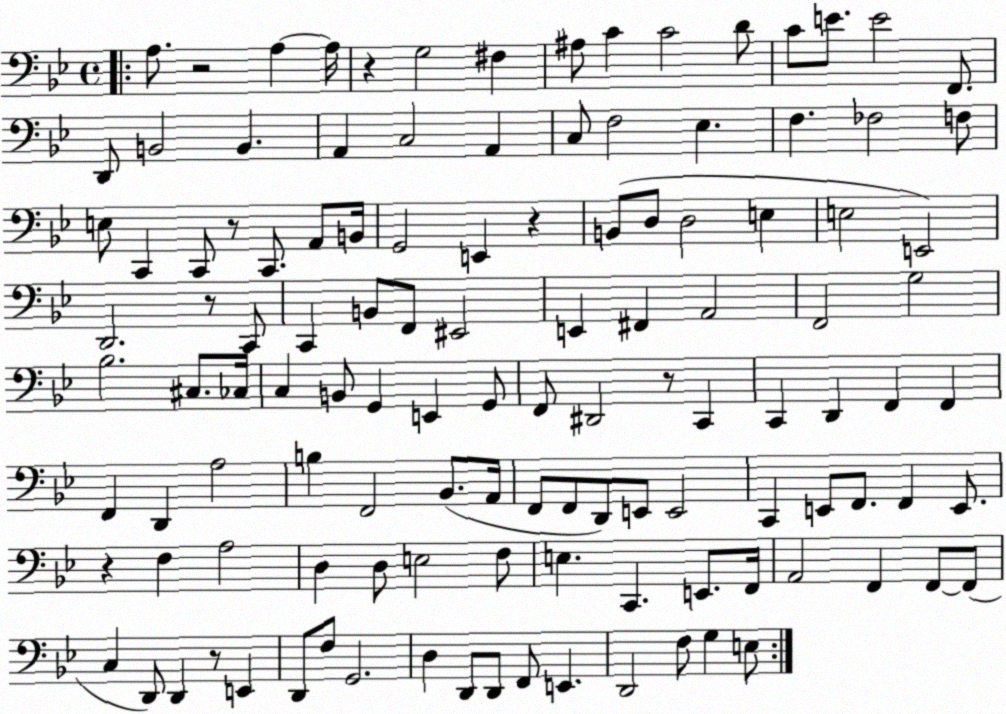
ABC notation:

X:1
T:
M:C
L:1/8
K:Bb clef=bass
|: A,3/2 z4 A,2- A,/2 | z2 G,4 ^F,2 | ^A, C2 C4 D | C =E3/2 =E4 F,,3/2 |
D,, =B,,4 =B,,3 | A,,2 C,4 A,,2 | C, F,4 E,3 | F,3 _F,4 =F, |
=E, C,,2 C,, z C,,3/2 A,, =B,,/2 | G,,4 =E,,2 z2 | (=B,, D, D,4 =E,2 | =E,4 =E,,4) |
D,,6 z C,, | C,,2 =B,, F,, ^E,,4 | =E,,2 ^F,,2 A,,4 | F,,4 G,4 |
B,6 ^C,3/2 _C,/2 | C,2 =B,, G,,2 =E,,2 G,, | F,, ^D,,4 z C,,2 | C,,2 D,,2 F,,2 F,,2 |
F,,2 D,,2 A,4 | =B,2 F,,4 (_B,,3/2 A,,/2 | F,, F,, D,,) =E,, =E,,4 | C,,2 =E,, F,,3/2 F,,2 =E,,3/2 |
z2 F,2 A,4 | D,2 D, =E,4 F, | =E,3 C,,3 =E,,3/2 F,,/2 | A,,4 F,,2 F,,- (F,, |
C,2 D,,) D,,2 z =E,,2 | D,, F, G,,6 | D,2 D,, D,, F,, =E,,3 | D,,4 F, G,2 =E, :|